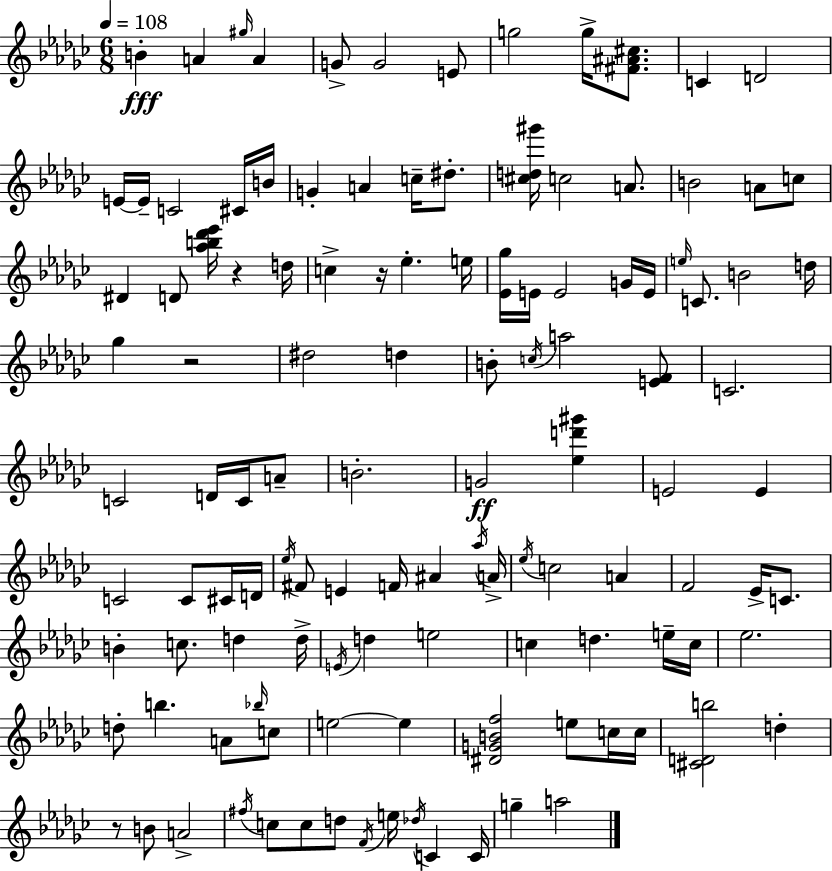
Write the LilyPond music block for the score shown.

{
  \clef treble
  \numericTimeSignature
  \time 6/8
  \key ees \minor
  \tempo 4 = 108
  b'4-.\fff a'4 \grace { gis''16 } a'4 | g'8-> g'2 e'8 | g''2 g''16-> <fis' ais' cis''>8. | c'4 d'2 | \break e'16~ e'16-- c'2 cis'16 b'16 | g'4-. a'4 c''16-- dis''8.-. | <cis'' d'' gis'''>16 c''2 a'8. | b'2 a'8 c''8 | \break dis'4 d'8 <aes'' b'' des''' ees'''>16 r4 d''16 | c''4-> r16 ees''4.-. e''16 | <ees' ges''>16 e'16 e'2 g'16 e'16 | \grace { e''16 } c'8. b'2 d''16 | \break ges''4 r2 | dis''2 d''4 | b'8-. \acciaccatura { c''16 } a''2 <e' f'>8 | c'2. | \break c'2 d'16 c'16 a'8-- | b'2.-. | g'2\ff <ees'' d''' gis'''>4 | e'2 e'4 | \break c'2 c'8 cis'16 d'16 | \acciaccatura { ees''16 } fis'8 e'4 f'16 ais'4 \acciaccatura { aes''16 } a'16-> | \acciaccatura { ees''16 } c''2 a'4 | f'2 ees'16-> c'8. | \break b'4-. c''8. d''4 d''16-> | \acciaccatura { e'16 } d''4 e''2 | c''4 d''4. e''16-- c''16 | ees''2. | \break d''8-. b''4. a'8 \grace { bes''16 } c''8 | e''2~ e''4 | <dis' g' b' f''>2 e''8 c''16 c''16 | <cis' d' b''>2 d''4-. | \break r8 b'8 a'2-> | \acciaccatura { fis''16 } c''8 c''8 d''8 \acciaccatura { f'16 } e''16 \acciaccatura { des''16 } c'4 c'16 | g''4-- a''2 | \bar "|."
}